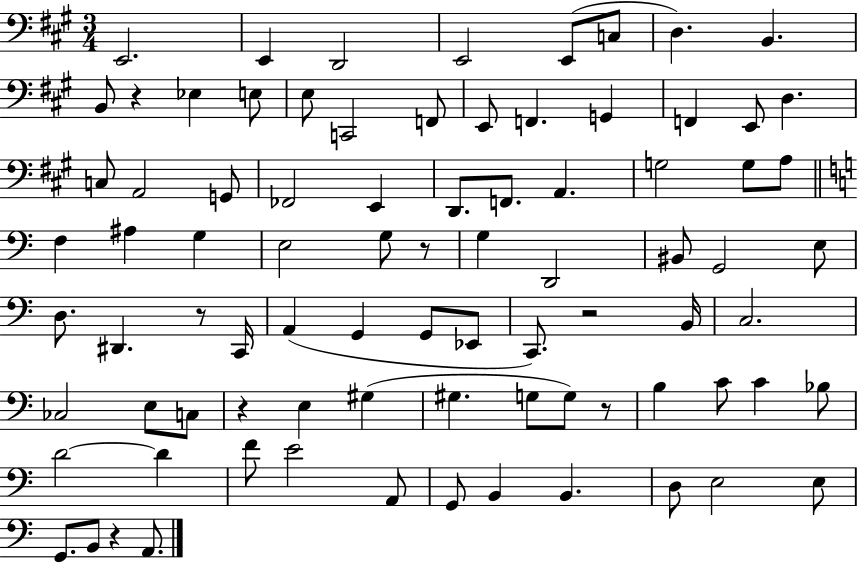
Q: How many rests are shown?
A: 7